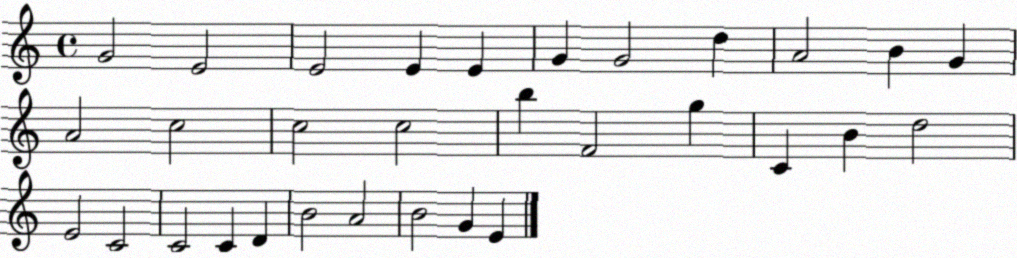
X:1
T:
M:C
L:1/8
K:C
G4 E4 | E4 E2 E2 | G2 G4 d2 | A4 B2 G2 |
A4 c4 | c4 c4 | b2 F4 g2 | C2 B2 d4 |
E4 C4 | C4 C2 D2 | B4 A4 | B4 G2 E2 |]